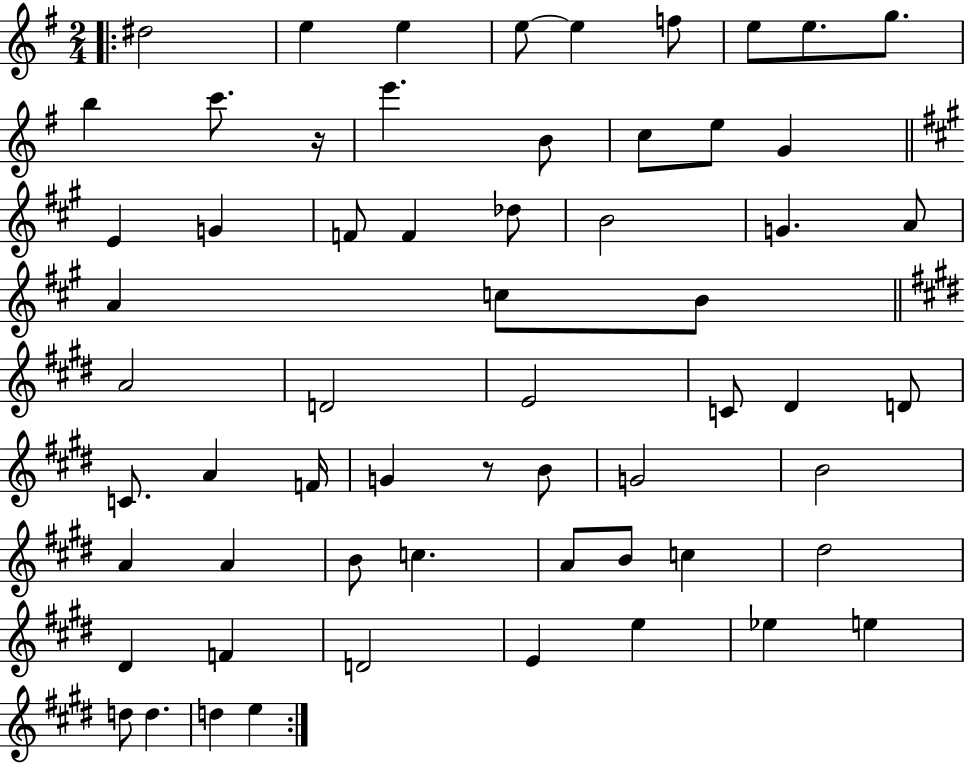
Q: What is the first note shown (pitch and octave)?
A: D#5